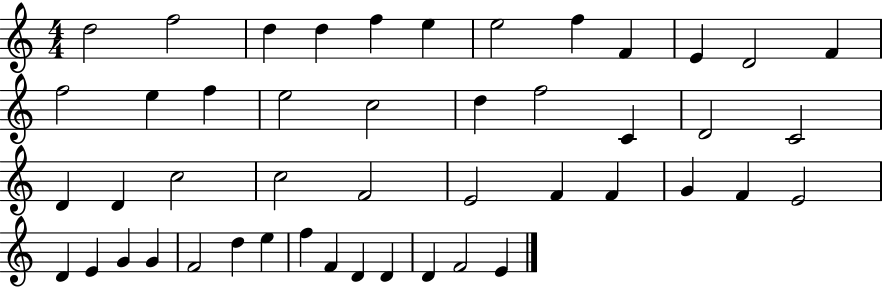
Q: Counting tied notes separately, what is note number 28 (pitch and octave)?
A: E4